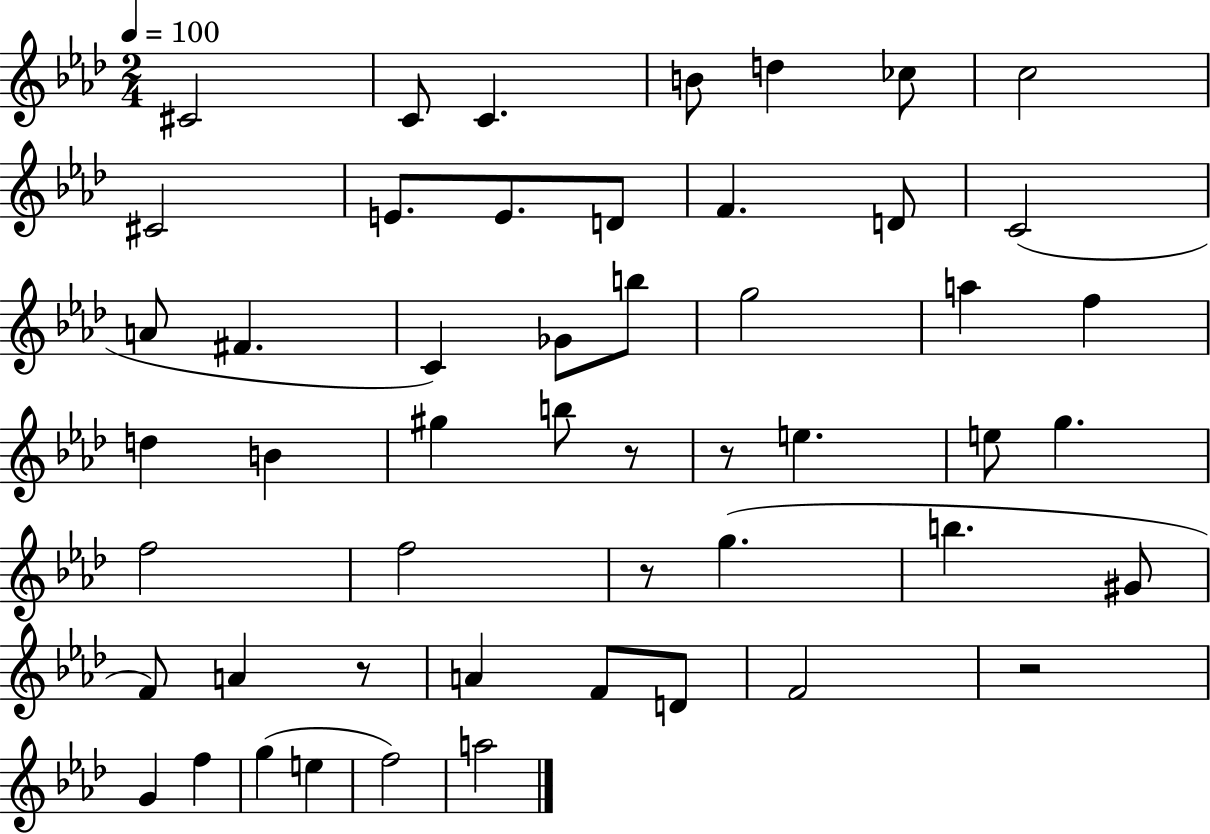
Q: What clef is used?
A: treble